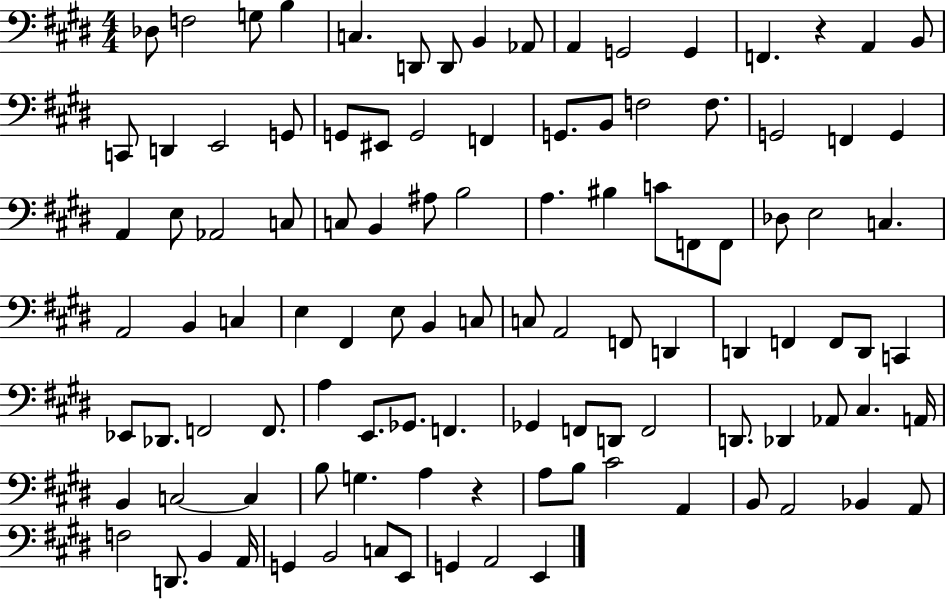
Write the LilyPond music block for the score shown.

{
  \clef bass
  \numericTimeSignature
  \time 4/4
  \key e \major
  des8 f2 g8 b4 | c4. d,8 d,8 b,4 aes,8 | a,4 g,2 g,4 | f,4. r4 a,4 b,8 | \break c,8 d,4 e,2 g,8 | g,8 eis,8 g,2 f,4 | g,8. b,8 f2 f8. | g,2 f,4 g,4 | \break a,4 e8 aes,2 c8 | c8 b,4 ais8 b2 | a4. bis4 c'8 f,8 f,8 | des8 e2 c4. | \break a,2 b,4 c4 | e4 fis,4 e8 b,4 c8 | c8 a,2 f,8 d,4 | d,4 f,4 f,8 d,8 c,4 | \break ees,8 des,8. f,2 f,8. | a4 e,8. ges,8. f,4. | ges,4 f,8 d,8 f,2 | d,8. des,4 aes,8 cis4. a,16 | \break b,4 c2~ c4 | b8 g4. a4 r4 | a8 b8 cis'2 a,4 | b,8 a,2 bes,4 a,8 | \break f2 d,8. b,4 a,16 | g,4 b,2 c8 e,8 | g,4 a,2 e,4 | \bar "|."
}